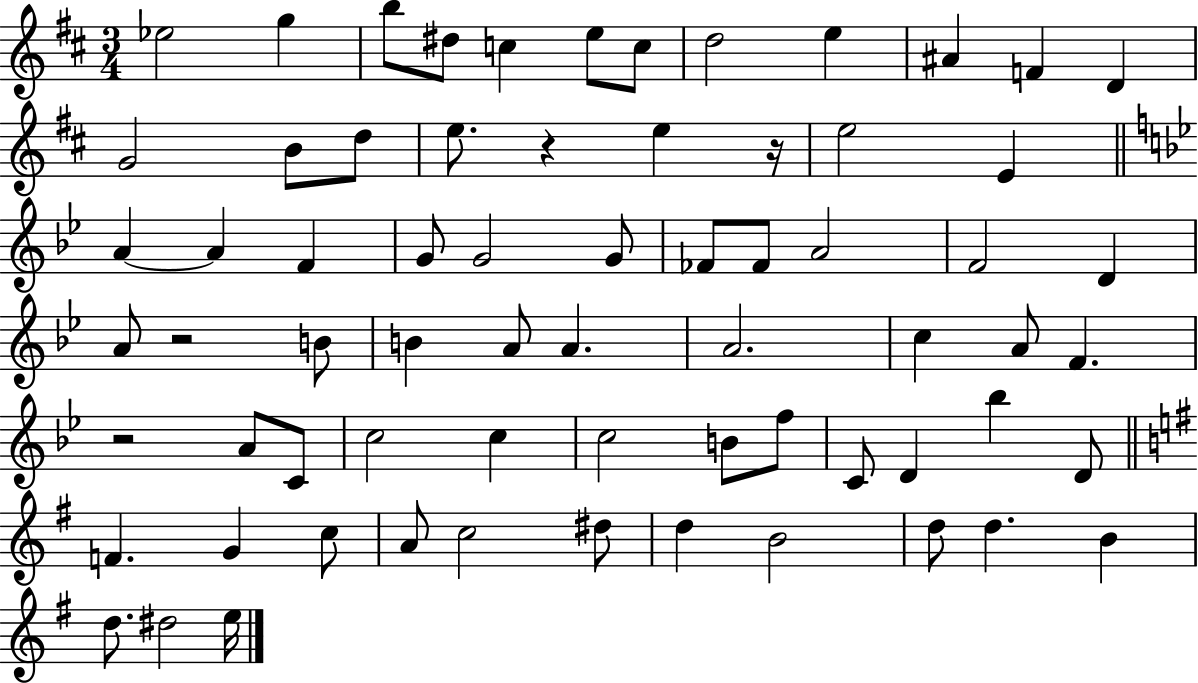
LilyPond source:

{
  \clef treble
  \numericTimeSignature
  \time 3/4
  \key d \major
  ees''2 g''4 | b''8 dis''8 c''4 e''8 c''8 | d''2 e''4 | ais'4 f'4 d'4 | \break g'2 b'8 d''8 | e''8. r4 e''4 r16 | e''2 e'4 | \bar "||" \break \key bes \major a'4~ a'4 f'4 | g'8 g'2 g'8 | fes'8 fes'8 a'2 | f'2 d'4 | \break a'8 r2 b'8 | b'4 a'8 a'4. | a'2. | c''4 a'8 f'4. | \break r2 a'8 c'8 | c''2 c''4 | c''2 b'8 f''8 | c'8 d'4 bes''4 d'8 | \break \bar "||" \break \key g \major f'4. g'4 c''8 | a'8 c''2 dis''8 | d''4 b'2 | d''8 d''4. b'4 | \break d''8. dis''2 e''16 | \bar "|."
}